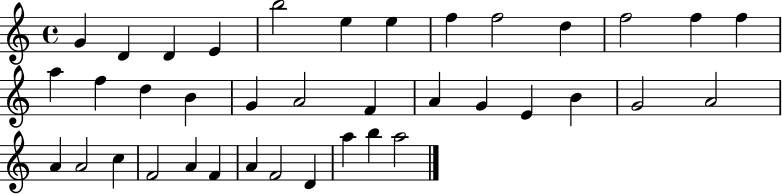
{
  \clef treble
  \time 4/4
  \defaultTimeSignature
  \key c \major
  g'4 d'4 d'4 e'4 | b''2 e''4 e''4 | f''4 f''2 d''4 | f''2 f''4 f''4 | \break a''4 f''4 d''4 b'4 | g'4 a'2 f'4 | a'4 g'4 e'4 b'4 | g'2 a'2 | \break a'4 a'2 c''4 | f'2 a'4 f'4 | a'4 f'2 d'4 | a''4 b''4 a''2 | \break \bar "|."
}